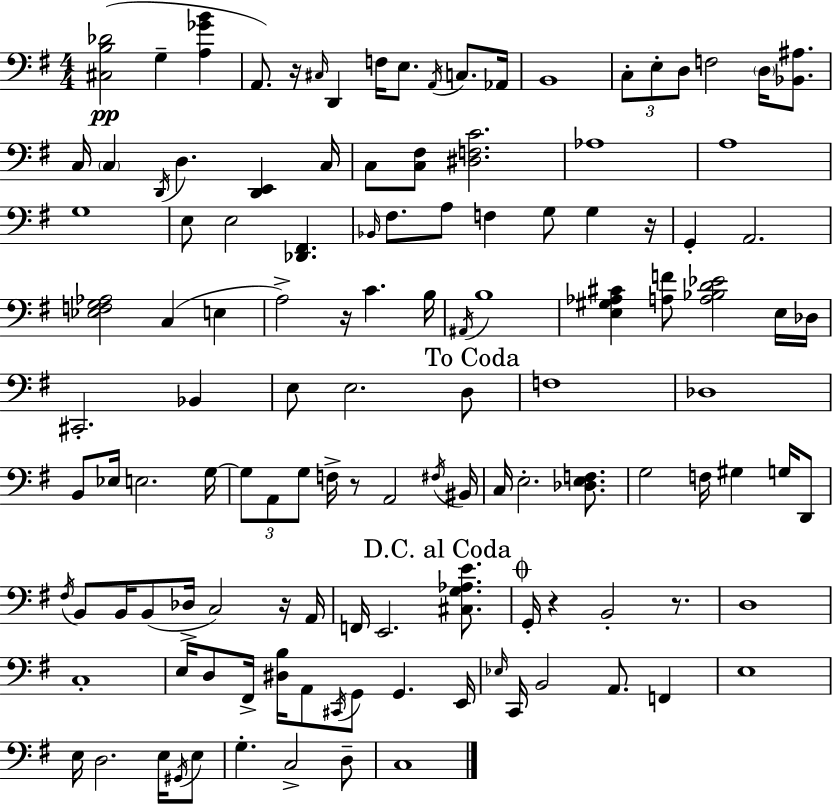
{
  \clef bass
  \numericTimeSignature
  \time 4/4
  \key e \minor
  <cis b des'>2(\pp g4-- <a ges' b'>4 | a,8.) r16 \grace { cis16 } d,4 f16 e8. \acciaccatura { a,16 } c8. aes,16 | b,1 | \tuplet 3/2 { c8-. e8-. d8 } f2 \parenthesize d16 <bes, ais>8. | \break c16 \parenthesize c4 \acciaccatura { d,16 } d4. <d, e,>4 c16 | c8 <c fis>8 <dis f c'>2. | aes1 | a1 | \break g1 | e8 e2 <des, fis,>4. | \grace { bes,16 } fis8. a8 f4 g8 g4 r16 | g,4-. a,2. | \break <ees f g aes>2 c4( e4 | a2->) r16 c'4. b16 | \acciaccatura { ais,16 } b1 | <e gis aes cis'>4 <a f'>8 <a bes d' ees'>2 e16 des16 | \break cis,2.-. bes,4 | e8 e2. d8 | \once \override Score.RehearsalMark.break-visibility = #begin-of-line-invisible \once \override Score.RehearsalMark.self-alignment-X = #RIGHT \mark "To Coda" f1 | des1 | \break b,8 ees16 e2. g16~ | \tuplet 3/2 { g8 a,8 g8 } f16-> r8 a,2 \acciaccatura { fis16 } bis,16 | c16 e2.-. <des e f>8. | g2 f16 gis4 g16 d,8 | \break \acciaccatura { fis16 } b,8 b,16 b,8( des16-> c2) r16 a,16 | f,16 e,2. <cis g aes e'>8. | \once \override Score.RehearsalMark.break-visibility = #begin-of-line-invisible \once \override Score.RehearsalMark.self-alignment-X = #RIGHT \mark "D.C. al Coda" <>^\markup { \musicglyph "scripts.coda" } g,16-. r4 b,2-. r8. | d1 | \break c1-. | e16 d8 fis,16-> <dis b>16 a,8 \acciaccatura { cis,16 } g,8 g,4. e,16 | \grace { ees16 } c,16 b,2 a,8. f,4 | e1 | \break e16 d2. e16 \acciaccatura { gis,16 } e8 | g4.-. c2-> d8-- | c1 | \bar "|."
}